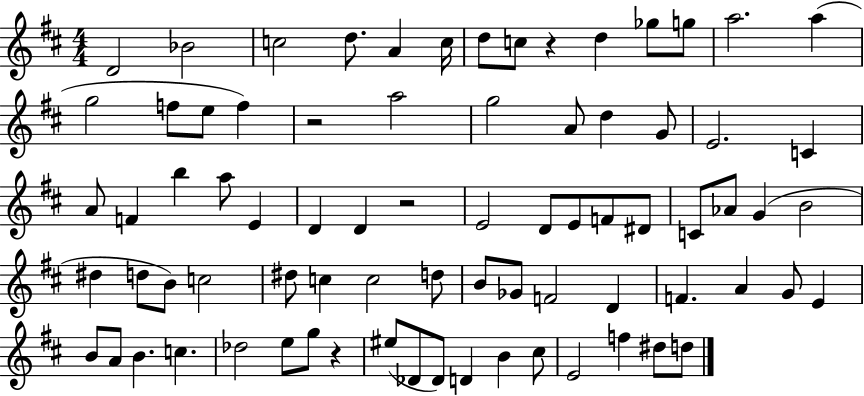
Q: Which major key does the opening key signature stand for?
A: D major